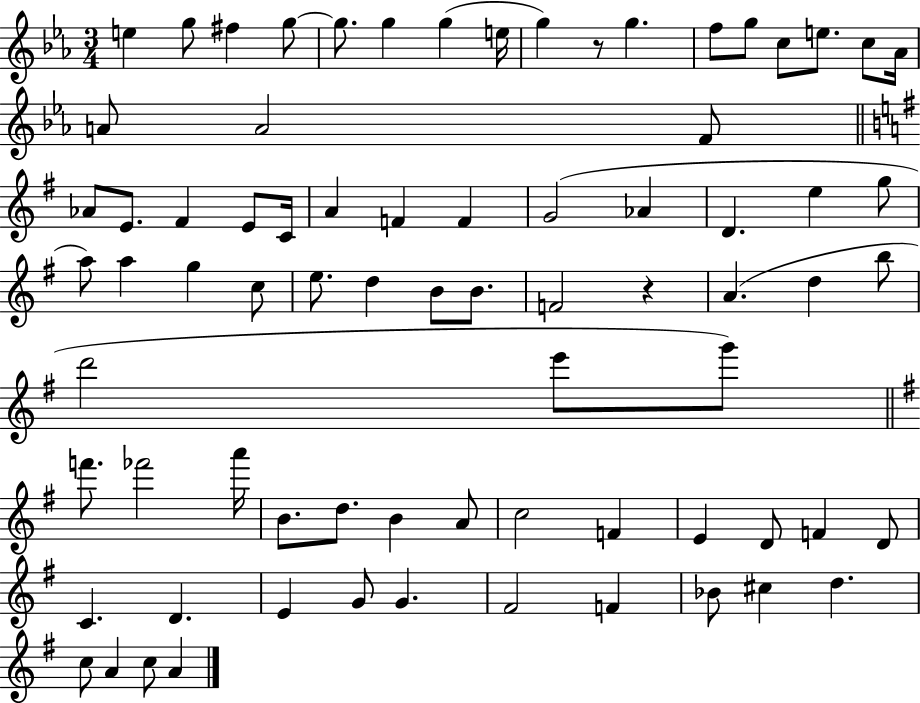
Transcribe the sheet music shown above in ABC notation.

X:1
T:
M:3/4
L:1/8
K:Eb
=e2 g ^f2 g- | g3/2 g2 (g2 =e/2 | g2) z g3 | f g c =e3/2 c A/2 |
=A =A4 F ||
K:G
_A E3/2 F2 E C/2 | A2 =F2 =F2 | (G4 _A2 | D3 e2 g |
a) a2 g2 c | e3/2 d2 B B3/2 | =F4 z2 | (A3 d2 b |
d'4 e' g') ||
K:G
=f'3/2 _f'4 a'/2 | B3/2 d3/2 B2 A | c4 =F2 | E2 D =F2 D |
C3 D3 | E2 G G3 | F4 =F2 | _B ^c2 d3 |
c A2 c A2 |]